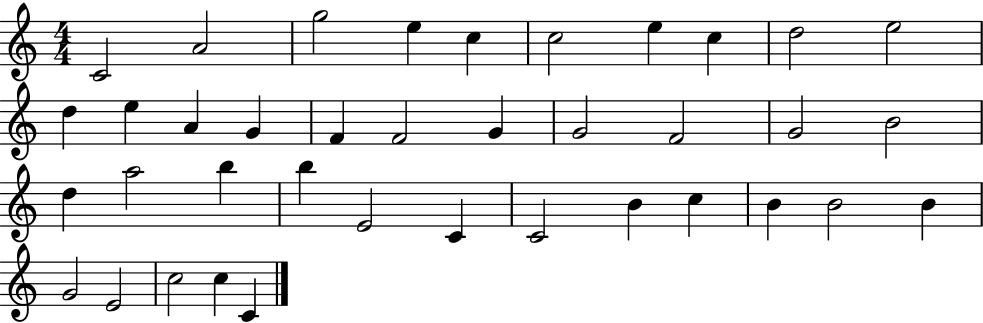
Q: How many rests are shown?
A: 0